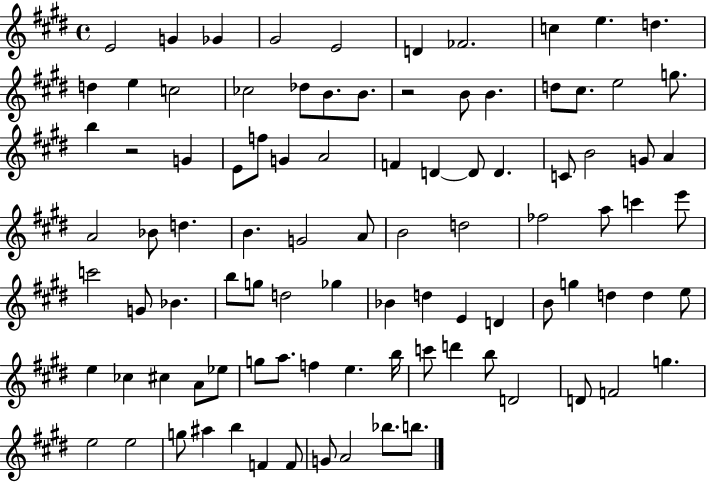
{
  \clef treble
  \time 4/4
  \defaultTimeSignature
  \key e \major
  e'2 g'4 ges'4 | gis'2 e'2 | d'4 fes'2. | c''4 e''4. d''4. | \break d''4 e''4 c''2 | ces''2 des''8 b'8. b'8. | r2 b'8 b'4. | d''8 cis''8. e''2 g''8. | \break b''4 r2 g'4 | e'8 f''8 g'4 a'2 | f'4 d'4~ d'8 d'4. | c'8 b'2 g'8 a'4 | \break a'2 bes'8 d''4. | b'4. g'2 a'8 | b'2 d''2 | fes''2 a''8 c'''4 e'''8 | \break c'''2 g'8 bes'4. | b''8 g''8 d''2 ges''4 | bes'4 d''4 e'4 d'4 | b'8 g''4 d''4 d''4 e''8 | \break e''4 ces''4 cis''4 a'8 ees''8 | g''8 a''8. f''4 e''4. b''16 | c'''8 d'''4 b''8 d'2 | d'8 f'2 g''4. | \break e''2 e''2 | g''8 ais''4 b''4 f'4 f'8 | g'8 a'2 bes''8. b''8. | \bar "|."
}